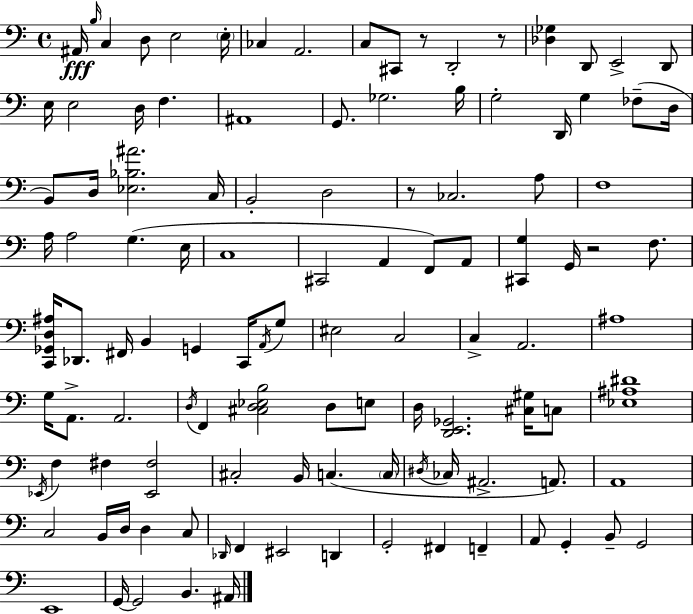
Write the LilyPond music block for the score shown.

{
  \clef bass
  \time 4/4
  \defaultTimeSignature
  \key a \minor
  ais,16\fff \grace { b16 } c4 d8 e2 \parenthesize e16-. | ces4 a,2. | c8 cis,8 r8 d,2-. r8 | <des ges>4 d,8 e,2-> d,8 | \break e16 e2 d16 f4. | ais,1 | g,8. ges2. b16 | g2-. d,16 g4 fes8--( d16 | \break b,8) d16 <ees bes ais'>2. c16 | b,2-. d2 | r8 ces2. a8 | f1 | \break a16 a2 g4.( e16 | c1 | cis,2 a,4 f,8) a,8 | <cis, g>4 g,16 r2 f8. | \break <c, ges, d ais>16 des,8. fis,16 b,4 g,4 c,16 \acciaccatura { a,16 } g8 | eis2 c2 | c4-> a,2. | ais1 | \break g16 a,8.-> a,2. | \acciaccatura { d16 } f,4 <cis d ees b>2 d8 e8 | d16 <d, e, ges,>2. <cis gis>16 c8 | <ees ais dis'>1 | \break \acciaccatura { ees,16 } f4 fis4 <ees, fis>2 | cis2-. b,16 c4.( \parenthesize c16 | \acciaccatura { dis16 } ces16 ais,2.-> a,8.) | a,1 | \break c2 b,16 d16 d4 c8 | \grace { des,16 } f,4 eis,2 d,4 | g,2-. fis,4 f,4-- | a,8 g,4-. b,8-- g,2 | \break e,1 | g,16~ g,2 b,4. ais,16 | \bar "|."
}